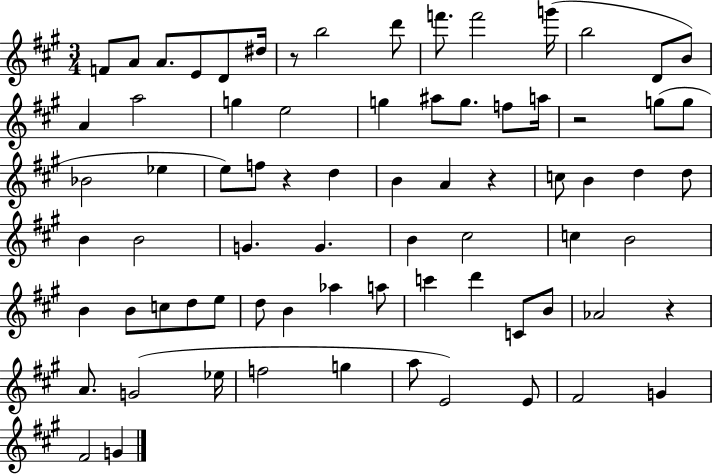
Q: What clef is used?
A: treble